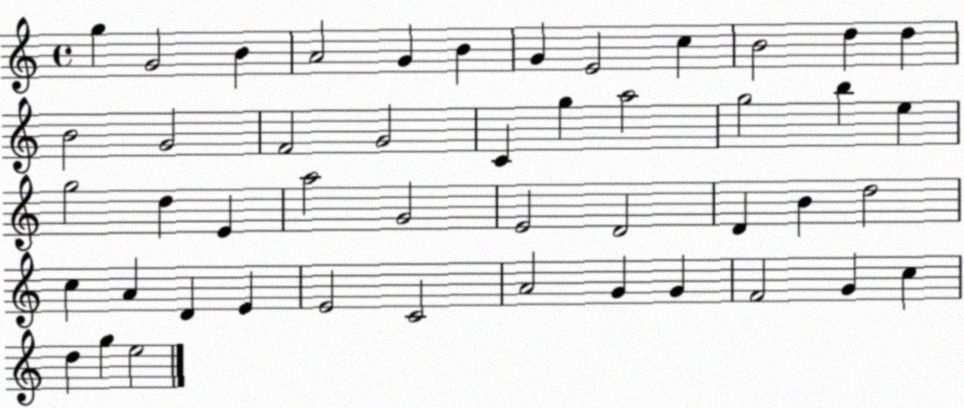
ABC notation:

X:1
T:
M:C
L:1/8
K:C
g2 G4 B2 | A4 G2 B2 | G2 E4 c2 | B4 d2 d2 |
B4 G4 | F4 G4 | C2 g2 a4 | g4 b2 e2 |
g4 d2 E2 | a4 G4 | E4 D4 | D2 B2 d4 |
c2 A2 D2 E2 | E4 C4 | A4 G2 G2 | F4 G2 c2 |
d2 g2 e4 |]